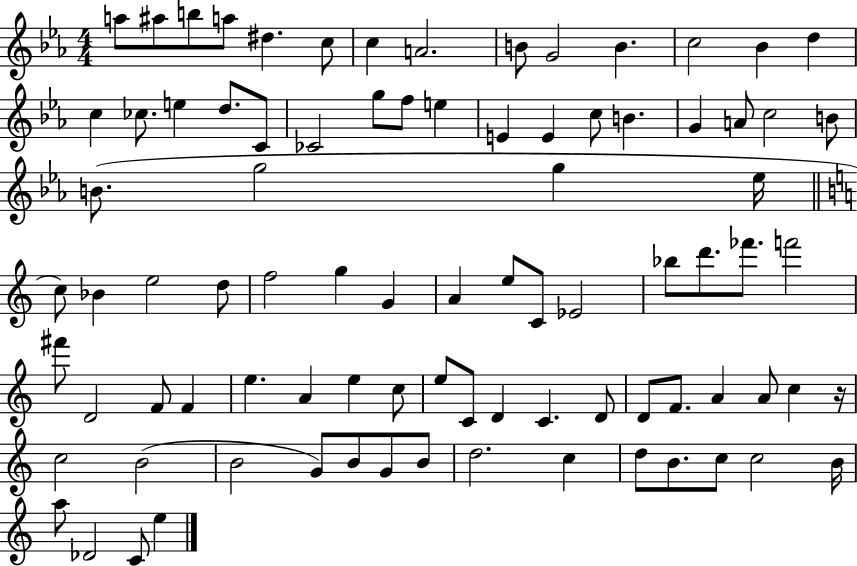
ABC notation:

X:1
T:
M:4/4
L:1/8
K:Eb
=a ^a =b =a ^d3 c | c2 =A6 | =B G4 =B3 | c4 B2 d2 |
c2 _c3/2 =e2 d3/2 =C | _C4 g f =e2 | =E2 =E2 c =B3 | G2 =A c4 =B |
(=B3/2 g4 g2 e/2 ||
K:C
c) _B2 e4 d | f4 g2 G2 | A2 e C _E4 | _b d'3/2 _f'3/2 =f'4 |
^f' D4 =F =F2 | e3 A2 e2 c | e C D2 C3 D | D F3/2 A2 A c2 z/2 |
c4 (B4 | B4 G) B G B | d6 c2 | d B3/2 c c4 B/2 |
a _D4 C e2 |]